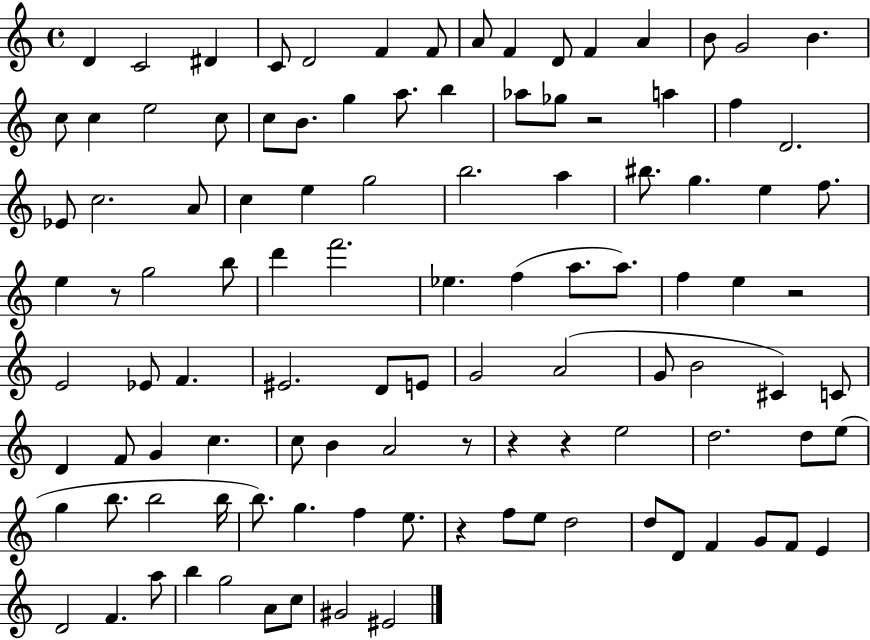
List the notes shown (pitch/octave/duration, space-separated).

D4/q C4/h D#4/q C4/e D4/h F4/q F4/e A4/e F4/q D4/e F4/q A4/q B4/e G4/h B4/q. C5/e C5/q E5/h C5/e C5/e B4/e. G5/q A5/e. B5/q Ab5/e Gb5/e R/h A5/q F5/q D4/h. Eb4/e C5/h. A4/e C5/q E5/q G5/h B5/h. A5/q B#5/e. G5/q. E5/q F5/e. E5/q R/e G5/h B5/e D6/q F6/h. Eb5/q. F5/q A5/e. A5/e. F5/q E5/q R/h E4/h Eb4/e F4/q. E#4/h. D4/e E4/e G4/h A4/h G4/e B4/h C#4/q C4/e D4/q F4/e G4/q C5/q. C5/e B4/q A4/h R/e R/q R/q E5/h D5/h. D5/e E5/e G5/q B5/e. B5/h B5/s B5/e. G5/q. F5/q E5/e. R/q F5/e E5/e D5/h D5/e D4/e F4/q G4/e F4/e E4/q D4/h F4/q. A5/e B5/q G5/h A4/e C5/e G#4/h E#4/h